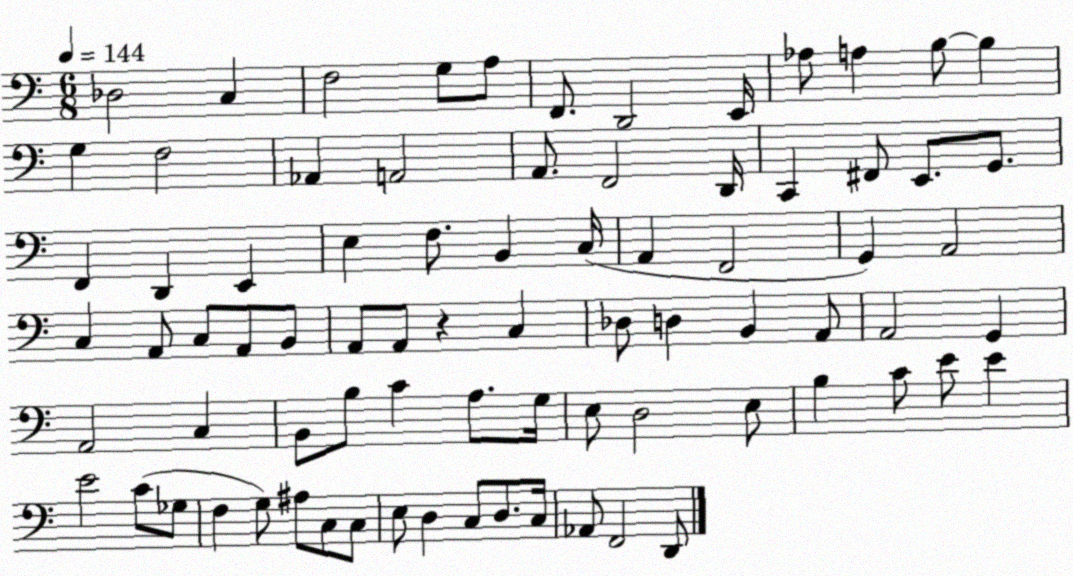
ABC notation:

X:1
T:
M:6/8
L:1/8
Q:1/4=144
K:C clef=bass
_D,4 C,2 | F,4 G, A, | F,,3/2 D,,4 E,,/2 | _A, =A,2 B,- B,2 |
G,2 F,4 | _A,,2 =A,,4 | A,,3/2 F,,4 D,,/2 | C,,2 ^F,, E,,3/2 G,,3/2 |
F,,2 D,,2 E,,2 | E,2 F,3/2 B,,2 (C,/2 | A,,2 F,,4 | G,,2) A,,4 |
C,2 A,, C, A,, B,, | A,, A,, z2 C,2 | _D, =D,2 B,,2 A,, | A,,4 G,,2 |
A,,4 C,2 | B,, B, C2 A,3/2 G,/2 | E, D,4 E, | B,2 C E E2 |
E4 (C _G, | F,2 G,) ^A, C, C, | E, D,2 C, D,3/2 C,/2 | _A,, F,,4 D,, |]